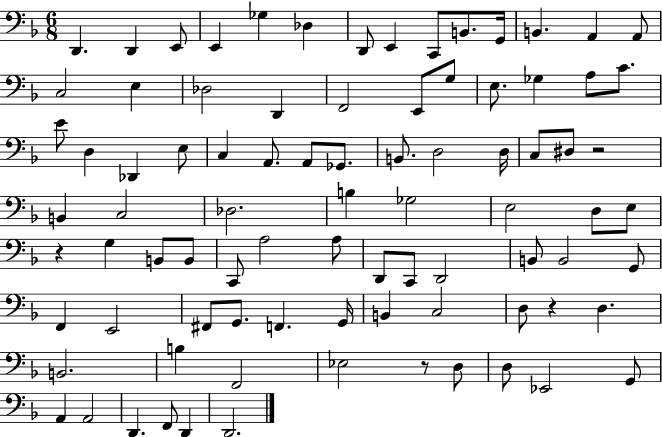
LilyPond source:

{
  \clef bass
  \numericTimeSignature
  \time 6/8
  \key f \major
  d,4. d,4 e,8 | e,4 ges4 des4 | d,8 e,4 c,8 b,8. g,16 | b,4. a,4 a,8 | \break c2 e4 | des2 d,4 | f,2 e,8 g8 | e8. ges4 a8 c'8. | \break e'8 d4 des,4 e8 | c4 a,8. a,8 ges,8. | b,8. d2 d16 | c8 dis8 r2 | \break b,4 c2 | des2. | b4 ges2 | e2 d8 e8 | \break r4 g4 b,8 b,8 | c,8 a2 a8 | d,8 c,8 d,2 | b,8 b,2 g,8 | \break f,4 e,2 | fis,8 g,8. f,4. g,16 | b,4 c2 | d8 r4 d4. | \break b,2. | b4 f,2 | ees2 r8 d8 | d8 ees,2 g,8 | \break a,4 a,2 | d,4. f,8 d,4 | d,2. | \bar "|."
}